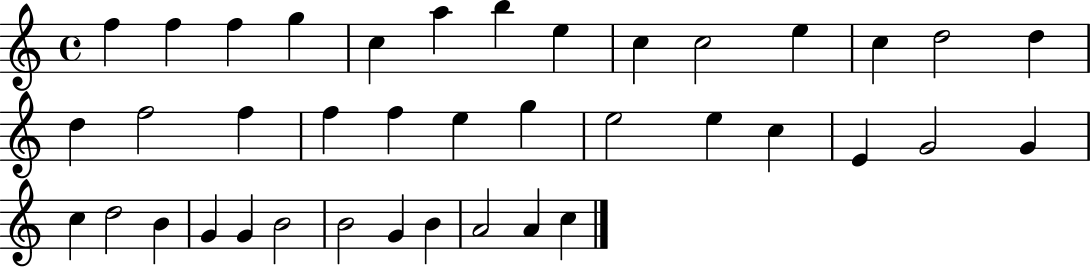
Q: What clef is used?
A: treble